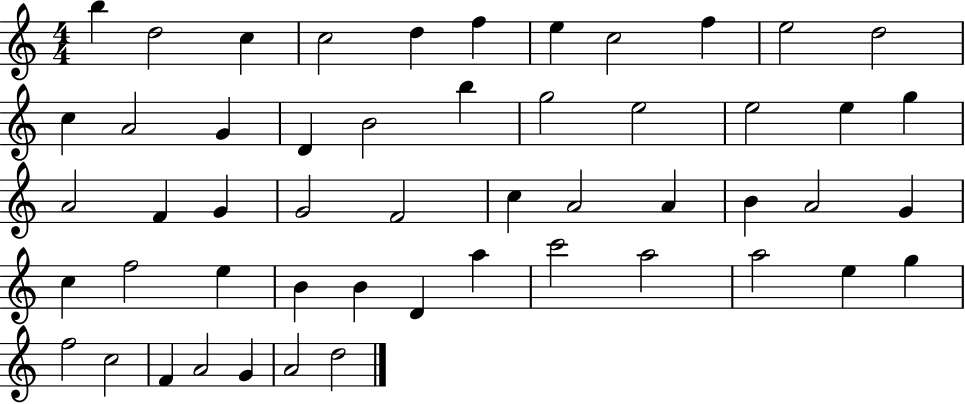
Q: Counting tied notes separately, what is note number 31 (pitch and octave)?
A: B4